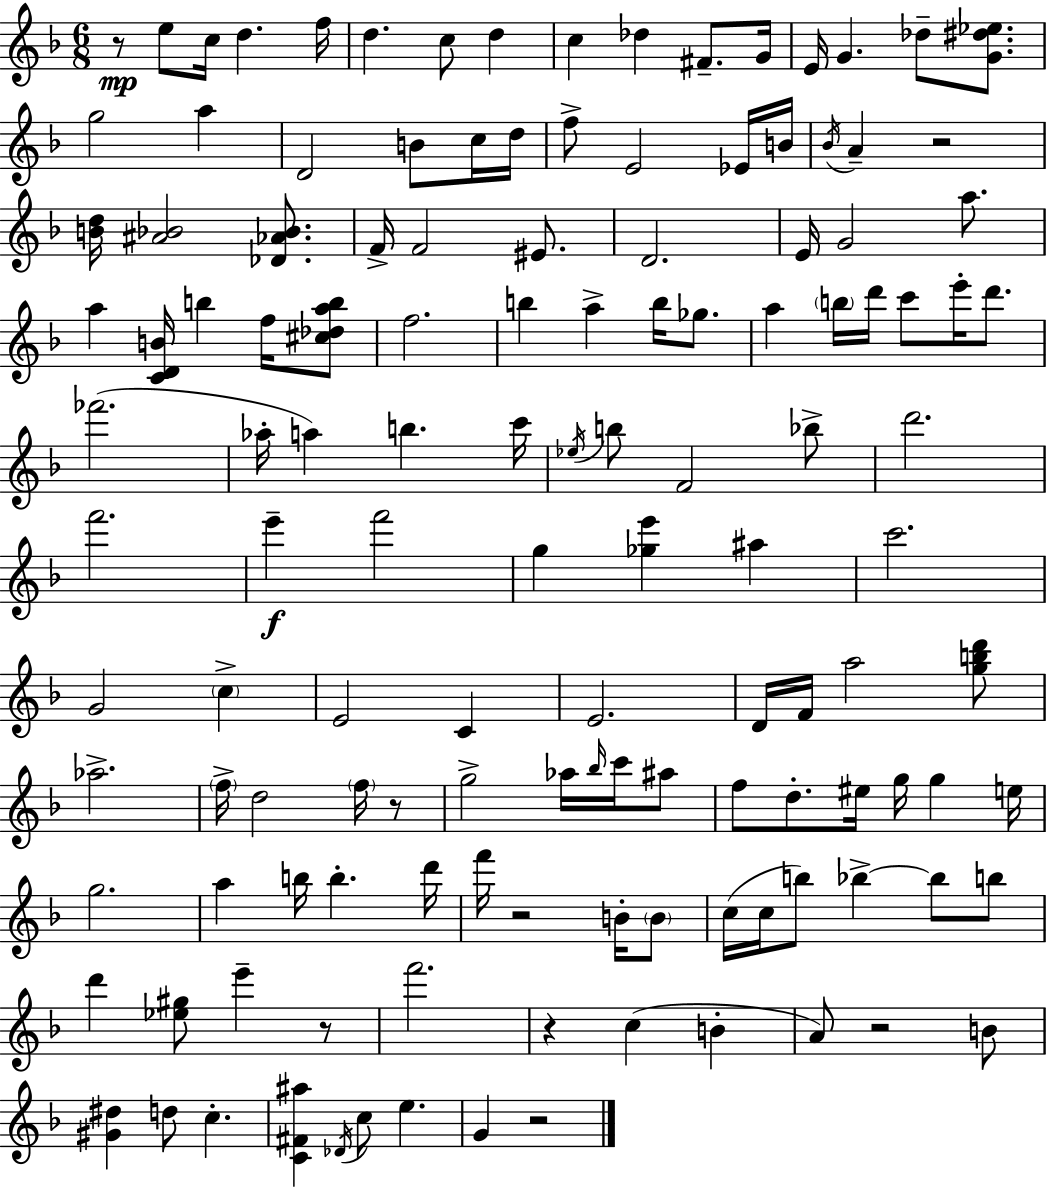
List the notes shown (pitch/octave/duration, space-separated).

R/e E5/e C5/s D5/q. F5/s D5/q. C5/e D5/q C5/q Db5/q F#4/e. G4/s E4/s G4/q. Db5/e [G4,D#5,Eb5]/e. G5/h A5/q D4/h B4/e C5/s D5/s F5/e E4/h Eb4/s B4/s {Bb4/s} A4/q R/h [B4,D5]/s [A#4,Bb4]/h [Db4,Ab4,Bb4]/e. F4/s F4/h E#4/e. D4/h. E4/s G4/h A5/e. A5/q [C4,D4,B4]/s B5/q F5/s [C#5,Db5,A5,B5]/e F5/h. B5/q A5/q B5/s Gb5/e. A5/q B5/s D6/s C6/e E6/s D6/e. Fb6/h. Ab5/s A5/q B5/q. C6/s {Eb5/s} B5/e F4/h Bb5/e D6/h. F6/h. E6/q F6/h G5/q [Gb5,E6]/q A#5/q C6/h. G4/h C5/q E4/h C4/q E4/h. D4/s F4/s A5/h [G5,B5,D6]/e Ab5/h. F5/s D5/h F5/s R/e G5/h Ab5/s {Bb5/s} C6/s A#5/e F5/e D5/e. E#5/s G5/s G5/q E5/s G5/h. A5/q B5/s B5/q. D6/s F6/s R/h B4/s B4/e C5/s C5/s B5/e Bb5/q Bb5/e B5/e D6/q [Eb5,G#5]/e E6/q R/e F6/h. R/q C5/q B4/q A4/e R/h B4/e [G#4,D#5]/q D5/e C5/q. [C4,F#4,A#5]/q {Db4/s} C5/e E5/q. G4/q R/h